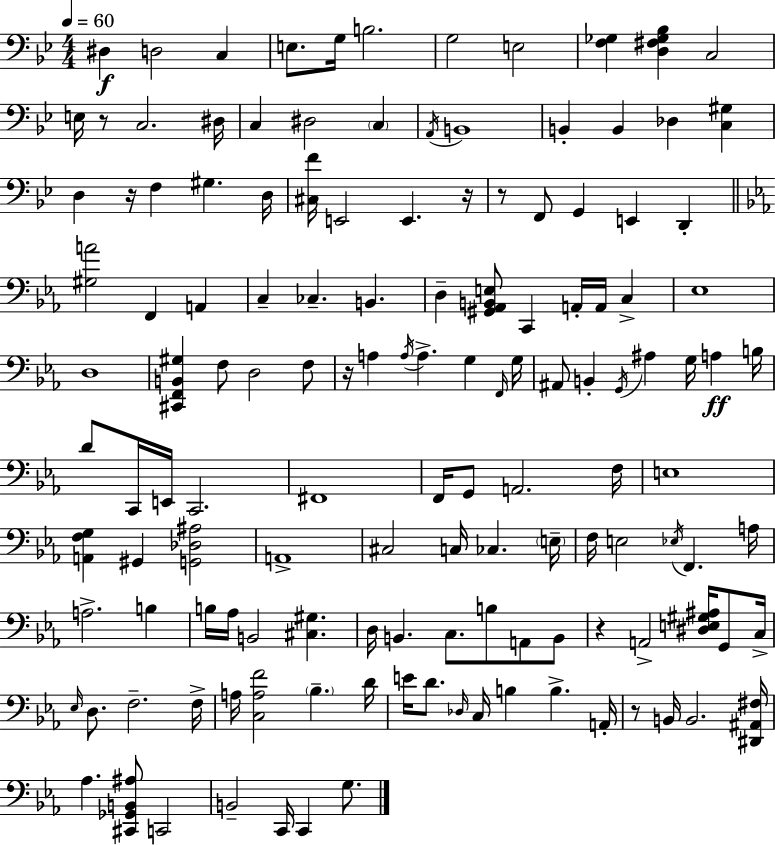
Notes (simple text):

D#3/q D3/h C3/q E3/e. G3/s B3/h. G3/h E3/h [F3,Gb3]/q [D3,F#3,Gb3,Bb3]/q C3/h E3/s R/e C3/h. D#3/s C3/q D#3/h C3/q {A2/s} B2/w B2/q B2/q Db3/q [C3,G#3]/q D3/q R/s F3/q G#3/q. D3/s [C#3,F4]/s E2/h E2/q. R/s R/e F2/e G2/q E2/q D2/q [G#3,A4]/h F2/q A2/q C3/q Cb3/q. B2/q. D3/q [G#2,Ab2,B2,E3]/e C2/q A2/s A2/s C3/q Eb3/w D3/w [C#2,F2,B2,G#3]/q F3/e D3/h F3/e R/s A3/q {A3/s} A3/q. G3/q {F2/s} G3/s A#2/e B2/q {G2/s} A#3/q G3/s A3/q B3/s D4/e C2/s E2/s C2/h. F#2/w F2/s G2/e A2/h. F3/s E3/w [A2,F3,G3]/q G#2/q [G2,Db3,A#3]/h A2/w C#3/h C3/s Cb3/q. E3/s F3/s E3/h {Eb3/s} F2/q. A3/s A3/h. B3/q B3/s Ab3/s B2/h [C#3,G#3]/q. D3/s B2/q. C3/e. B3/e A2/e B2/e R/q A2/h [D#3,E3,G#3,A#3]/s G2/e C3/s {Eb3/s} D3/e. F3/h. F3/s A3/s [C3,A3,F4]/h Bb3/q. D4/s E4/s D4/e. {Db3/s} C3/s B3/q B3/q. A2/s R/e B2/s B2/h. [D#2,A#2,F#3]/s Ab3/q. [C#2,Gb2,B2,A#3]/e C2/h B2/h C2/s C2/q G3/e.